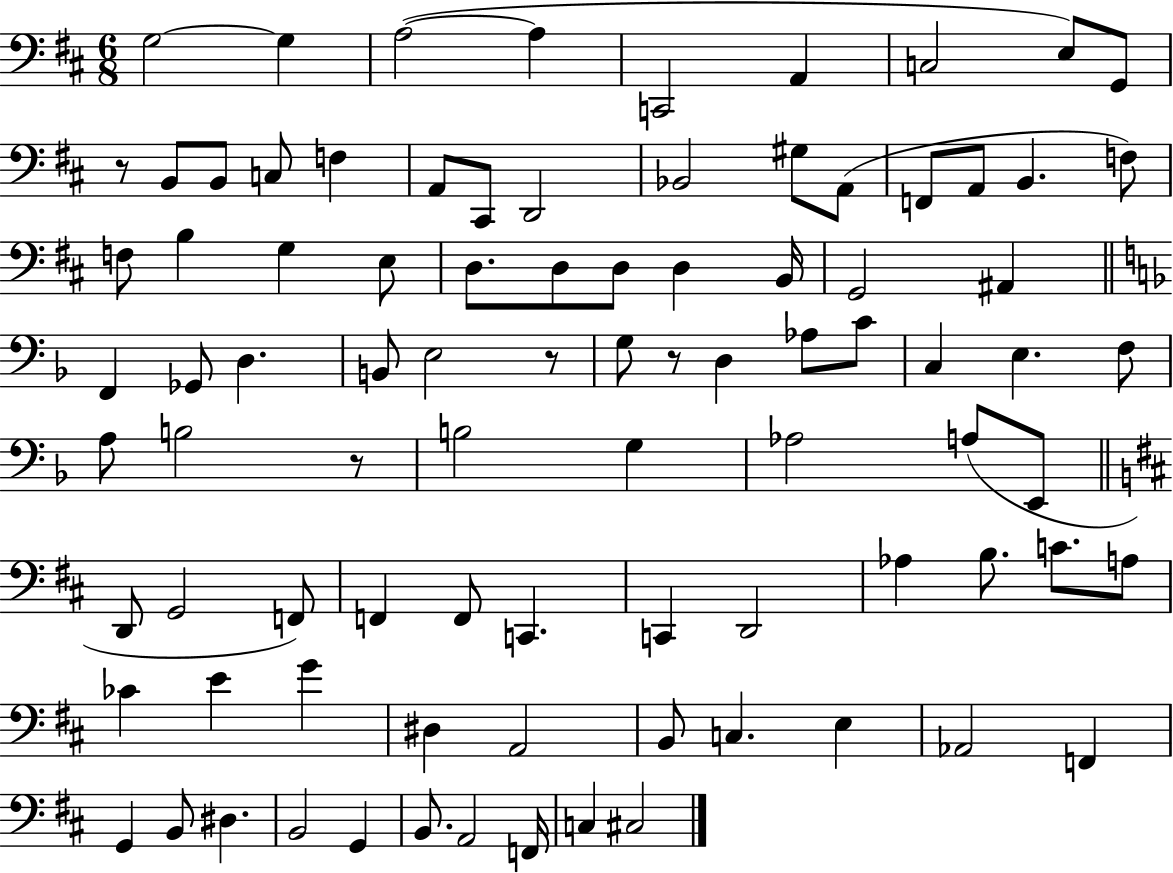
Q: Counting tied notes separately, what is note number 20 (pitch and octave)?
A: F2